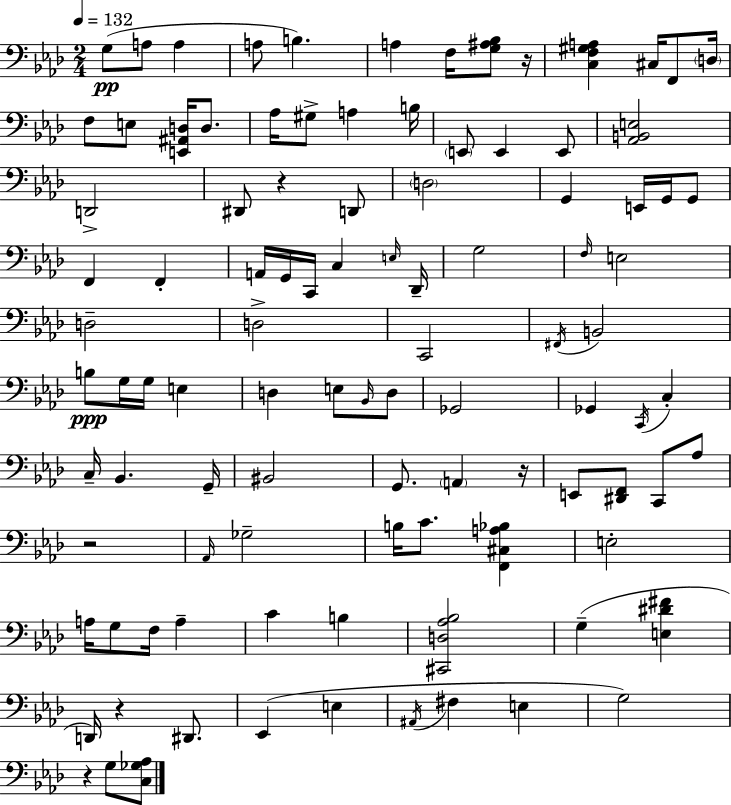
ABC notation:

X:1
T:
M:2/4
L:1/8
Q:1/4=132
K:Ab clef=bass
(!pp!G, =A, =A,2 | =A, =B,3) | =A,2 F,/2 [G,^A,B,] z/2 | [C,F,^G,=A,]2 ^C,/2 F,, =D,/2 |
F, =E, [=E,,^A,,=D,]/2 =D,3/2 | A,/2 !accent!^G, =A,2 =B,/2 | =E,, =E,,2 =E,, | [A,,=B,,=E,]4 |
!accent!=D,,4 | ^D,, z2 =D,, | =D,4 | G,,2 =E,,/2 G,,/2 G,, |
F,,2 .F,,2 | =A,,/2 G,,/2 C,,/2 C,2 {=E,/2} !tenuto!D,,/2 | G,4 | {F,/2} =E,4 |
!tenuto!=D,4 | !accent!=D,4 | C,,4 | {/^F,,/2} =B,,4 |
!ppp!=B, G,/2 G,/2 =E,2 | =D,2 =E, {B,,/2} =D, | _G,,4 | _G,,2 {/C,,/2} .C,2 |
!tenuto!C,/2 B,,3 !tenuto!G,,/2 | ^B,,4 | G,,3/2 =A,,2 z/2 | =E,, [^D,,F,,] C,, A, |
z4 | {A,,/2} !tenuto!_G,4 | =B,/2 C3/2 [F,,^C,=A,_B,]2 | .=E,4 |
=A,/2 G, F,/2 !tenuto!=A,2 | C2 =B,2 | [^C,,=D,A,B,]4 | (!tenuto!G,2 [=E,^D^F]2 |
=D,,/2) z2 ^D,,3/2 | (E,,2 =E,2 | {/^A,,/2} ^F,2 =E,2 | G,4) |
z2 G, [C,_G,A,] |]